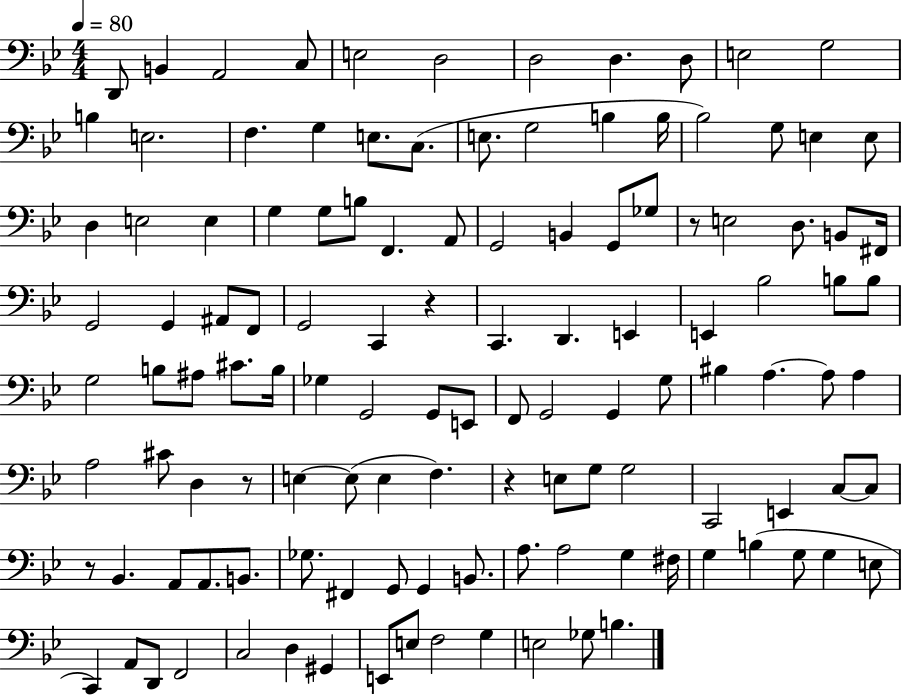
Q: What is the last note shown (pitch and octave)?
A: B3